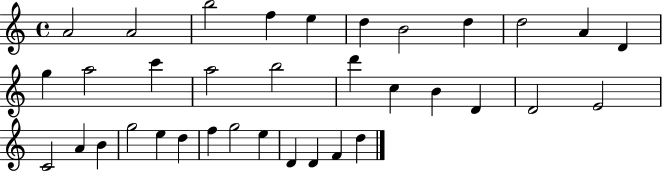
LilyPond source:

{
  \clef treble
  \time 4/4
  \defaultTimeSignature
  \key c \major
  a'2 a'2 | b''2 f''4 e''4 | d''4 b'2 d''4 | d''2 a'4 d'4 | \break g''4 a''2 c'''4 | a''2 b''2 | d'''4 c''4 b'4 d'4 | d'2 e'2 | \break c'2 a'4 b'4 | g''2 e''4 d''4 | f''4 g''2 e''4 | d'4 d'4 f'4 d''4 | \break \bar "|."
}